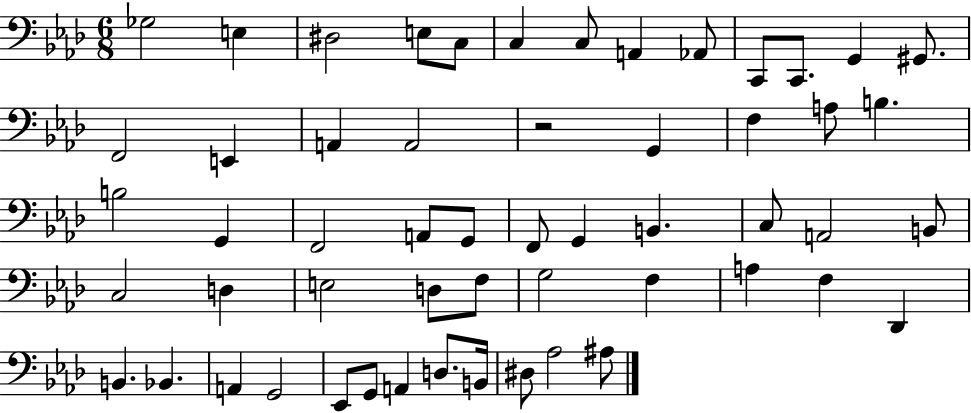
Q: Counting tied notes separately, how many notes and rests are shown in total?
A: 55